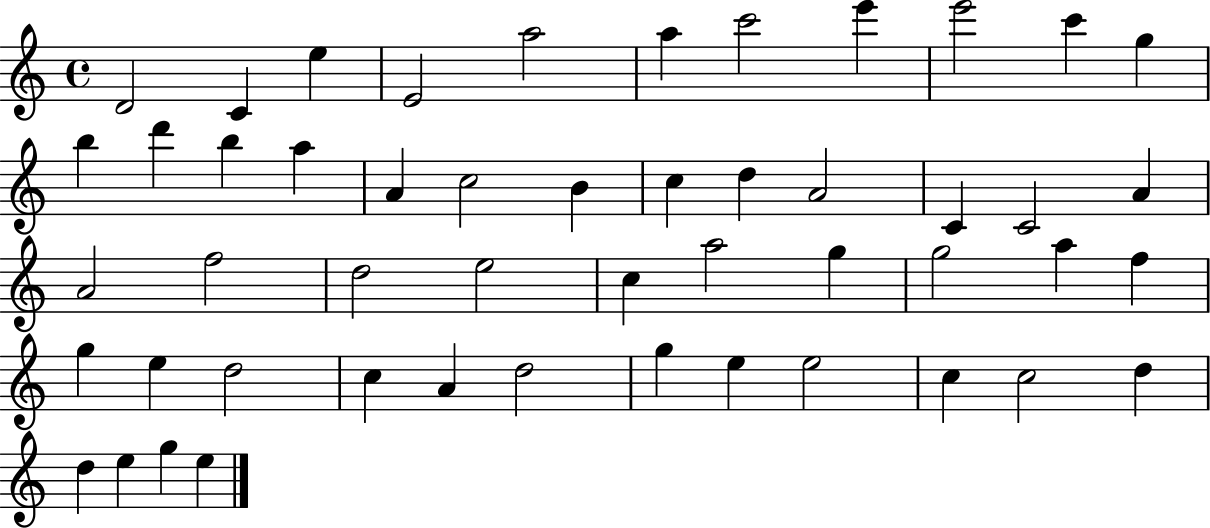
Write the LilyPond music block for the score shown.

{
  \clef treble
  \time 4/4
  \defaultTimeSignature
  \key c \major
  d'2 c'4 e''4 | e'2 a''2 | a''4 c'''2 e'''4 | e'''2 c'''4 g''4 | \break b''4 d'''4 b''4 a''4 | a'4 c''2 b'4 | c''4 d''4 a'2 | c'4 c'2 a'4 | \break a'2 f''2 | d''2 e''2 | c''4 a''2 g''4 | g''2 a''4 f''4 | \break g''4 e''4 d''2 | c''4 a'4 d''2 | g''4 e''4 e''2 | c''4 c''2 d''4 | \break d''4 e''4 g''4 e''4 | \bar "|."
}